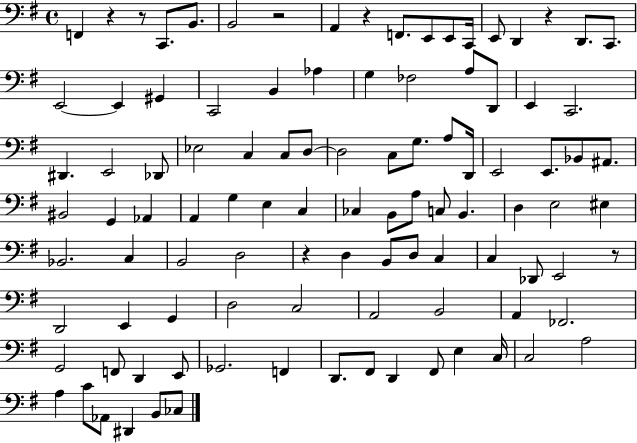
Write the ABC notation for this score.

X:1
T:
M:C
L:1/8
K:G clef=bass
=F,,2 z2 z C,,3/2 B,,3/2 | B,,4 z4 | A,,2 z2 =F,,3/2 E,, E,, C,,/2 | E,, D,,2 z2 D,,3/2 C,,3/2 |
E,,4- E,,2 ^G,,2 | C,,4 B,,2 _A,2 | G,2 _F,4 A, D,, | E,,2 C,,6 |
^D,,3 E,,4 _D,, | _E,4 C,2 C, D,- | D,4 C, G,3/2 A, D,,/2 | E,,4 E,,3/2 _B,, ^A,,3/2 |
^B,,4 G,,2 _A,,2 | A,,2 G,2 E,2 C,2 | _C,2 B,, A, =C, B,,3 | D,2 E,4 ^E,2 |
_B,,6 C,2 | B,,4 D,4 | z2 D,2 B,, D, C,2 | C,2 _D,, E,,4 z |
D,,4 E,,2 G,,2 | D,4 C,4 | A,,4 B,,4 | A,,2 _F,,6 |
G,,4 =F,, D,,2 E,, | _G,,6 =F,,2 | D,,3/2 F,, D,,2 F,, E,2 C,/2 | C,4 A,4 |
A,2 C _A,, ^D,,2 B,, _C, |]